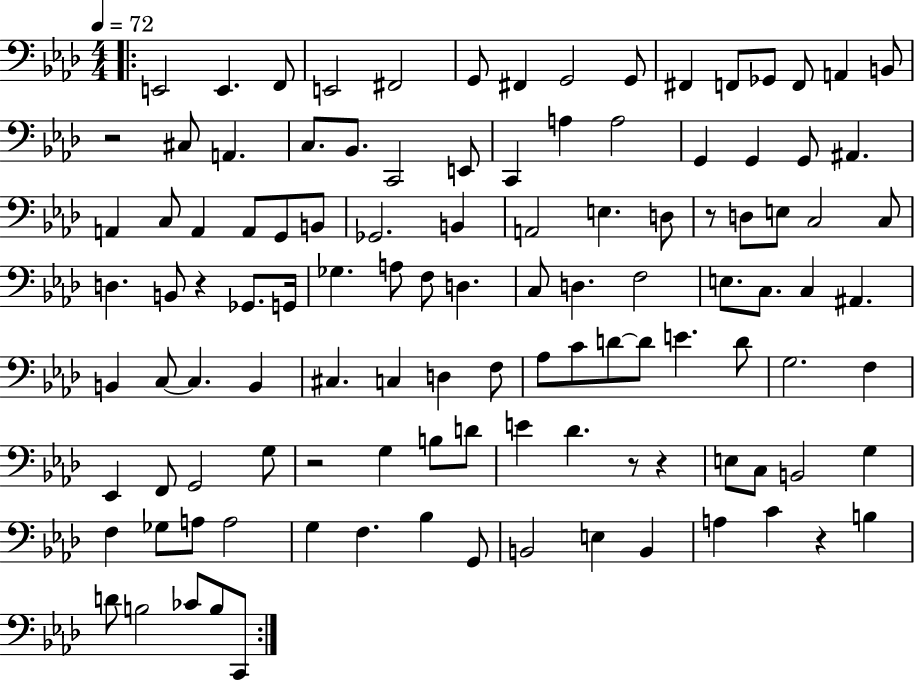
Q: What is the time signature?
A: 4/4